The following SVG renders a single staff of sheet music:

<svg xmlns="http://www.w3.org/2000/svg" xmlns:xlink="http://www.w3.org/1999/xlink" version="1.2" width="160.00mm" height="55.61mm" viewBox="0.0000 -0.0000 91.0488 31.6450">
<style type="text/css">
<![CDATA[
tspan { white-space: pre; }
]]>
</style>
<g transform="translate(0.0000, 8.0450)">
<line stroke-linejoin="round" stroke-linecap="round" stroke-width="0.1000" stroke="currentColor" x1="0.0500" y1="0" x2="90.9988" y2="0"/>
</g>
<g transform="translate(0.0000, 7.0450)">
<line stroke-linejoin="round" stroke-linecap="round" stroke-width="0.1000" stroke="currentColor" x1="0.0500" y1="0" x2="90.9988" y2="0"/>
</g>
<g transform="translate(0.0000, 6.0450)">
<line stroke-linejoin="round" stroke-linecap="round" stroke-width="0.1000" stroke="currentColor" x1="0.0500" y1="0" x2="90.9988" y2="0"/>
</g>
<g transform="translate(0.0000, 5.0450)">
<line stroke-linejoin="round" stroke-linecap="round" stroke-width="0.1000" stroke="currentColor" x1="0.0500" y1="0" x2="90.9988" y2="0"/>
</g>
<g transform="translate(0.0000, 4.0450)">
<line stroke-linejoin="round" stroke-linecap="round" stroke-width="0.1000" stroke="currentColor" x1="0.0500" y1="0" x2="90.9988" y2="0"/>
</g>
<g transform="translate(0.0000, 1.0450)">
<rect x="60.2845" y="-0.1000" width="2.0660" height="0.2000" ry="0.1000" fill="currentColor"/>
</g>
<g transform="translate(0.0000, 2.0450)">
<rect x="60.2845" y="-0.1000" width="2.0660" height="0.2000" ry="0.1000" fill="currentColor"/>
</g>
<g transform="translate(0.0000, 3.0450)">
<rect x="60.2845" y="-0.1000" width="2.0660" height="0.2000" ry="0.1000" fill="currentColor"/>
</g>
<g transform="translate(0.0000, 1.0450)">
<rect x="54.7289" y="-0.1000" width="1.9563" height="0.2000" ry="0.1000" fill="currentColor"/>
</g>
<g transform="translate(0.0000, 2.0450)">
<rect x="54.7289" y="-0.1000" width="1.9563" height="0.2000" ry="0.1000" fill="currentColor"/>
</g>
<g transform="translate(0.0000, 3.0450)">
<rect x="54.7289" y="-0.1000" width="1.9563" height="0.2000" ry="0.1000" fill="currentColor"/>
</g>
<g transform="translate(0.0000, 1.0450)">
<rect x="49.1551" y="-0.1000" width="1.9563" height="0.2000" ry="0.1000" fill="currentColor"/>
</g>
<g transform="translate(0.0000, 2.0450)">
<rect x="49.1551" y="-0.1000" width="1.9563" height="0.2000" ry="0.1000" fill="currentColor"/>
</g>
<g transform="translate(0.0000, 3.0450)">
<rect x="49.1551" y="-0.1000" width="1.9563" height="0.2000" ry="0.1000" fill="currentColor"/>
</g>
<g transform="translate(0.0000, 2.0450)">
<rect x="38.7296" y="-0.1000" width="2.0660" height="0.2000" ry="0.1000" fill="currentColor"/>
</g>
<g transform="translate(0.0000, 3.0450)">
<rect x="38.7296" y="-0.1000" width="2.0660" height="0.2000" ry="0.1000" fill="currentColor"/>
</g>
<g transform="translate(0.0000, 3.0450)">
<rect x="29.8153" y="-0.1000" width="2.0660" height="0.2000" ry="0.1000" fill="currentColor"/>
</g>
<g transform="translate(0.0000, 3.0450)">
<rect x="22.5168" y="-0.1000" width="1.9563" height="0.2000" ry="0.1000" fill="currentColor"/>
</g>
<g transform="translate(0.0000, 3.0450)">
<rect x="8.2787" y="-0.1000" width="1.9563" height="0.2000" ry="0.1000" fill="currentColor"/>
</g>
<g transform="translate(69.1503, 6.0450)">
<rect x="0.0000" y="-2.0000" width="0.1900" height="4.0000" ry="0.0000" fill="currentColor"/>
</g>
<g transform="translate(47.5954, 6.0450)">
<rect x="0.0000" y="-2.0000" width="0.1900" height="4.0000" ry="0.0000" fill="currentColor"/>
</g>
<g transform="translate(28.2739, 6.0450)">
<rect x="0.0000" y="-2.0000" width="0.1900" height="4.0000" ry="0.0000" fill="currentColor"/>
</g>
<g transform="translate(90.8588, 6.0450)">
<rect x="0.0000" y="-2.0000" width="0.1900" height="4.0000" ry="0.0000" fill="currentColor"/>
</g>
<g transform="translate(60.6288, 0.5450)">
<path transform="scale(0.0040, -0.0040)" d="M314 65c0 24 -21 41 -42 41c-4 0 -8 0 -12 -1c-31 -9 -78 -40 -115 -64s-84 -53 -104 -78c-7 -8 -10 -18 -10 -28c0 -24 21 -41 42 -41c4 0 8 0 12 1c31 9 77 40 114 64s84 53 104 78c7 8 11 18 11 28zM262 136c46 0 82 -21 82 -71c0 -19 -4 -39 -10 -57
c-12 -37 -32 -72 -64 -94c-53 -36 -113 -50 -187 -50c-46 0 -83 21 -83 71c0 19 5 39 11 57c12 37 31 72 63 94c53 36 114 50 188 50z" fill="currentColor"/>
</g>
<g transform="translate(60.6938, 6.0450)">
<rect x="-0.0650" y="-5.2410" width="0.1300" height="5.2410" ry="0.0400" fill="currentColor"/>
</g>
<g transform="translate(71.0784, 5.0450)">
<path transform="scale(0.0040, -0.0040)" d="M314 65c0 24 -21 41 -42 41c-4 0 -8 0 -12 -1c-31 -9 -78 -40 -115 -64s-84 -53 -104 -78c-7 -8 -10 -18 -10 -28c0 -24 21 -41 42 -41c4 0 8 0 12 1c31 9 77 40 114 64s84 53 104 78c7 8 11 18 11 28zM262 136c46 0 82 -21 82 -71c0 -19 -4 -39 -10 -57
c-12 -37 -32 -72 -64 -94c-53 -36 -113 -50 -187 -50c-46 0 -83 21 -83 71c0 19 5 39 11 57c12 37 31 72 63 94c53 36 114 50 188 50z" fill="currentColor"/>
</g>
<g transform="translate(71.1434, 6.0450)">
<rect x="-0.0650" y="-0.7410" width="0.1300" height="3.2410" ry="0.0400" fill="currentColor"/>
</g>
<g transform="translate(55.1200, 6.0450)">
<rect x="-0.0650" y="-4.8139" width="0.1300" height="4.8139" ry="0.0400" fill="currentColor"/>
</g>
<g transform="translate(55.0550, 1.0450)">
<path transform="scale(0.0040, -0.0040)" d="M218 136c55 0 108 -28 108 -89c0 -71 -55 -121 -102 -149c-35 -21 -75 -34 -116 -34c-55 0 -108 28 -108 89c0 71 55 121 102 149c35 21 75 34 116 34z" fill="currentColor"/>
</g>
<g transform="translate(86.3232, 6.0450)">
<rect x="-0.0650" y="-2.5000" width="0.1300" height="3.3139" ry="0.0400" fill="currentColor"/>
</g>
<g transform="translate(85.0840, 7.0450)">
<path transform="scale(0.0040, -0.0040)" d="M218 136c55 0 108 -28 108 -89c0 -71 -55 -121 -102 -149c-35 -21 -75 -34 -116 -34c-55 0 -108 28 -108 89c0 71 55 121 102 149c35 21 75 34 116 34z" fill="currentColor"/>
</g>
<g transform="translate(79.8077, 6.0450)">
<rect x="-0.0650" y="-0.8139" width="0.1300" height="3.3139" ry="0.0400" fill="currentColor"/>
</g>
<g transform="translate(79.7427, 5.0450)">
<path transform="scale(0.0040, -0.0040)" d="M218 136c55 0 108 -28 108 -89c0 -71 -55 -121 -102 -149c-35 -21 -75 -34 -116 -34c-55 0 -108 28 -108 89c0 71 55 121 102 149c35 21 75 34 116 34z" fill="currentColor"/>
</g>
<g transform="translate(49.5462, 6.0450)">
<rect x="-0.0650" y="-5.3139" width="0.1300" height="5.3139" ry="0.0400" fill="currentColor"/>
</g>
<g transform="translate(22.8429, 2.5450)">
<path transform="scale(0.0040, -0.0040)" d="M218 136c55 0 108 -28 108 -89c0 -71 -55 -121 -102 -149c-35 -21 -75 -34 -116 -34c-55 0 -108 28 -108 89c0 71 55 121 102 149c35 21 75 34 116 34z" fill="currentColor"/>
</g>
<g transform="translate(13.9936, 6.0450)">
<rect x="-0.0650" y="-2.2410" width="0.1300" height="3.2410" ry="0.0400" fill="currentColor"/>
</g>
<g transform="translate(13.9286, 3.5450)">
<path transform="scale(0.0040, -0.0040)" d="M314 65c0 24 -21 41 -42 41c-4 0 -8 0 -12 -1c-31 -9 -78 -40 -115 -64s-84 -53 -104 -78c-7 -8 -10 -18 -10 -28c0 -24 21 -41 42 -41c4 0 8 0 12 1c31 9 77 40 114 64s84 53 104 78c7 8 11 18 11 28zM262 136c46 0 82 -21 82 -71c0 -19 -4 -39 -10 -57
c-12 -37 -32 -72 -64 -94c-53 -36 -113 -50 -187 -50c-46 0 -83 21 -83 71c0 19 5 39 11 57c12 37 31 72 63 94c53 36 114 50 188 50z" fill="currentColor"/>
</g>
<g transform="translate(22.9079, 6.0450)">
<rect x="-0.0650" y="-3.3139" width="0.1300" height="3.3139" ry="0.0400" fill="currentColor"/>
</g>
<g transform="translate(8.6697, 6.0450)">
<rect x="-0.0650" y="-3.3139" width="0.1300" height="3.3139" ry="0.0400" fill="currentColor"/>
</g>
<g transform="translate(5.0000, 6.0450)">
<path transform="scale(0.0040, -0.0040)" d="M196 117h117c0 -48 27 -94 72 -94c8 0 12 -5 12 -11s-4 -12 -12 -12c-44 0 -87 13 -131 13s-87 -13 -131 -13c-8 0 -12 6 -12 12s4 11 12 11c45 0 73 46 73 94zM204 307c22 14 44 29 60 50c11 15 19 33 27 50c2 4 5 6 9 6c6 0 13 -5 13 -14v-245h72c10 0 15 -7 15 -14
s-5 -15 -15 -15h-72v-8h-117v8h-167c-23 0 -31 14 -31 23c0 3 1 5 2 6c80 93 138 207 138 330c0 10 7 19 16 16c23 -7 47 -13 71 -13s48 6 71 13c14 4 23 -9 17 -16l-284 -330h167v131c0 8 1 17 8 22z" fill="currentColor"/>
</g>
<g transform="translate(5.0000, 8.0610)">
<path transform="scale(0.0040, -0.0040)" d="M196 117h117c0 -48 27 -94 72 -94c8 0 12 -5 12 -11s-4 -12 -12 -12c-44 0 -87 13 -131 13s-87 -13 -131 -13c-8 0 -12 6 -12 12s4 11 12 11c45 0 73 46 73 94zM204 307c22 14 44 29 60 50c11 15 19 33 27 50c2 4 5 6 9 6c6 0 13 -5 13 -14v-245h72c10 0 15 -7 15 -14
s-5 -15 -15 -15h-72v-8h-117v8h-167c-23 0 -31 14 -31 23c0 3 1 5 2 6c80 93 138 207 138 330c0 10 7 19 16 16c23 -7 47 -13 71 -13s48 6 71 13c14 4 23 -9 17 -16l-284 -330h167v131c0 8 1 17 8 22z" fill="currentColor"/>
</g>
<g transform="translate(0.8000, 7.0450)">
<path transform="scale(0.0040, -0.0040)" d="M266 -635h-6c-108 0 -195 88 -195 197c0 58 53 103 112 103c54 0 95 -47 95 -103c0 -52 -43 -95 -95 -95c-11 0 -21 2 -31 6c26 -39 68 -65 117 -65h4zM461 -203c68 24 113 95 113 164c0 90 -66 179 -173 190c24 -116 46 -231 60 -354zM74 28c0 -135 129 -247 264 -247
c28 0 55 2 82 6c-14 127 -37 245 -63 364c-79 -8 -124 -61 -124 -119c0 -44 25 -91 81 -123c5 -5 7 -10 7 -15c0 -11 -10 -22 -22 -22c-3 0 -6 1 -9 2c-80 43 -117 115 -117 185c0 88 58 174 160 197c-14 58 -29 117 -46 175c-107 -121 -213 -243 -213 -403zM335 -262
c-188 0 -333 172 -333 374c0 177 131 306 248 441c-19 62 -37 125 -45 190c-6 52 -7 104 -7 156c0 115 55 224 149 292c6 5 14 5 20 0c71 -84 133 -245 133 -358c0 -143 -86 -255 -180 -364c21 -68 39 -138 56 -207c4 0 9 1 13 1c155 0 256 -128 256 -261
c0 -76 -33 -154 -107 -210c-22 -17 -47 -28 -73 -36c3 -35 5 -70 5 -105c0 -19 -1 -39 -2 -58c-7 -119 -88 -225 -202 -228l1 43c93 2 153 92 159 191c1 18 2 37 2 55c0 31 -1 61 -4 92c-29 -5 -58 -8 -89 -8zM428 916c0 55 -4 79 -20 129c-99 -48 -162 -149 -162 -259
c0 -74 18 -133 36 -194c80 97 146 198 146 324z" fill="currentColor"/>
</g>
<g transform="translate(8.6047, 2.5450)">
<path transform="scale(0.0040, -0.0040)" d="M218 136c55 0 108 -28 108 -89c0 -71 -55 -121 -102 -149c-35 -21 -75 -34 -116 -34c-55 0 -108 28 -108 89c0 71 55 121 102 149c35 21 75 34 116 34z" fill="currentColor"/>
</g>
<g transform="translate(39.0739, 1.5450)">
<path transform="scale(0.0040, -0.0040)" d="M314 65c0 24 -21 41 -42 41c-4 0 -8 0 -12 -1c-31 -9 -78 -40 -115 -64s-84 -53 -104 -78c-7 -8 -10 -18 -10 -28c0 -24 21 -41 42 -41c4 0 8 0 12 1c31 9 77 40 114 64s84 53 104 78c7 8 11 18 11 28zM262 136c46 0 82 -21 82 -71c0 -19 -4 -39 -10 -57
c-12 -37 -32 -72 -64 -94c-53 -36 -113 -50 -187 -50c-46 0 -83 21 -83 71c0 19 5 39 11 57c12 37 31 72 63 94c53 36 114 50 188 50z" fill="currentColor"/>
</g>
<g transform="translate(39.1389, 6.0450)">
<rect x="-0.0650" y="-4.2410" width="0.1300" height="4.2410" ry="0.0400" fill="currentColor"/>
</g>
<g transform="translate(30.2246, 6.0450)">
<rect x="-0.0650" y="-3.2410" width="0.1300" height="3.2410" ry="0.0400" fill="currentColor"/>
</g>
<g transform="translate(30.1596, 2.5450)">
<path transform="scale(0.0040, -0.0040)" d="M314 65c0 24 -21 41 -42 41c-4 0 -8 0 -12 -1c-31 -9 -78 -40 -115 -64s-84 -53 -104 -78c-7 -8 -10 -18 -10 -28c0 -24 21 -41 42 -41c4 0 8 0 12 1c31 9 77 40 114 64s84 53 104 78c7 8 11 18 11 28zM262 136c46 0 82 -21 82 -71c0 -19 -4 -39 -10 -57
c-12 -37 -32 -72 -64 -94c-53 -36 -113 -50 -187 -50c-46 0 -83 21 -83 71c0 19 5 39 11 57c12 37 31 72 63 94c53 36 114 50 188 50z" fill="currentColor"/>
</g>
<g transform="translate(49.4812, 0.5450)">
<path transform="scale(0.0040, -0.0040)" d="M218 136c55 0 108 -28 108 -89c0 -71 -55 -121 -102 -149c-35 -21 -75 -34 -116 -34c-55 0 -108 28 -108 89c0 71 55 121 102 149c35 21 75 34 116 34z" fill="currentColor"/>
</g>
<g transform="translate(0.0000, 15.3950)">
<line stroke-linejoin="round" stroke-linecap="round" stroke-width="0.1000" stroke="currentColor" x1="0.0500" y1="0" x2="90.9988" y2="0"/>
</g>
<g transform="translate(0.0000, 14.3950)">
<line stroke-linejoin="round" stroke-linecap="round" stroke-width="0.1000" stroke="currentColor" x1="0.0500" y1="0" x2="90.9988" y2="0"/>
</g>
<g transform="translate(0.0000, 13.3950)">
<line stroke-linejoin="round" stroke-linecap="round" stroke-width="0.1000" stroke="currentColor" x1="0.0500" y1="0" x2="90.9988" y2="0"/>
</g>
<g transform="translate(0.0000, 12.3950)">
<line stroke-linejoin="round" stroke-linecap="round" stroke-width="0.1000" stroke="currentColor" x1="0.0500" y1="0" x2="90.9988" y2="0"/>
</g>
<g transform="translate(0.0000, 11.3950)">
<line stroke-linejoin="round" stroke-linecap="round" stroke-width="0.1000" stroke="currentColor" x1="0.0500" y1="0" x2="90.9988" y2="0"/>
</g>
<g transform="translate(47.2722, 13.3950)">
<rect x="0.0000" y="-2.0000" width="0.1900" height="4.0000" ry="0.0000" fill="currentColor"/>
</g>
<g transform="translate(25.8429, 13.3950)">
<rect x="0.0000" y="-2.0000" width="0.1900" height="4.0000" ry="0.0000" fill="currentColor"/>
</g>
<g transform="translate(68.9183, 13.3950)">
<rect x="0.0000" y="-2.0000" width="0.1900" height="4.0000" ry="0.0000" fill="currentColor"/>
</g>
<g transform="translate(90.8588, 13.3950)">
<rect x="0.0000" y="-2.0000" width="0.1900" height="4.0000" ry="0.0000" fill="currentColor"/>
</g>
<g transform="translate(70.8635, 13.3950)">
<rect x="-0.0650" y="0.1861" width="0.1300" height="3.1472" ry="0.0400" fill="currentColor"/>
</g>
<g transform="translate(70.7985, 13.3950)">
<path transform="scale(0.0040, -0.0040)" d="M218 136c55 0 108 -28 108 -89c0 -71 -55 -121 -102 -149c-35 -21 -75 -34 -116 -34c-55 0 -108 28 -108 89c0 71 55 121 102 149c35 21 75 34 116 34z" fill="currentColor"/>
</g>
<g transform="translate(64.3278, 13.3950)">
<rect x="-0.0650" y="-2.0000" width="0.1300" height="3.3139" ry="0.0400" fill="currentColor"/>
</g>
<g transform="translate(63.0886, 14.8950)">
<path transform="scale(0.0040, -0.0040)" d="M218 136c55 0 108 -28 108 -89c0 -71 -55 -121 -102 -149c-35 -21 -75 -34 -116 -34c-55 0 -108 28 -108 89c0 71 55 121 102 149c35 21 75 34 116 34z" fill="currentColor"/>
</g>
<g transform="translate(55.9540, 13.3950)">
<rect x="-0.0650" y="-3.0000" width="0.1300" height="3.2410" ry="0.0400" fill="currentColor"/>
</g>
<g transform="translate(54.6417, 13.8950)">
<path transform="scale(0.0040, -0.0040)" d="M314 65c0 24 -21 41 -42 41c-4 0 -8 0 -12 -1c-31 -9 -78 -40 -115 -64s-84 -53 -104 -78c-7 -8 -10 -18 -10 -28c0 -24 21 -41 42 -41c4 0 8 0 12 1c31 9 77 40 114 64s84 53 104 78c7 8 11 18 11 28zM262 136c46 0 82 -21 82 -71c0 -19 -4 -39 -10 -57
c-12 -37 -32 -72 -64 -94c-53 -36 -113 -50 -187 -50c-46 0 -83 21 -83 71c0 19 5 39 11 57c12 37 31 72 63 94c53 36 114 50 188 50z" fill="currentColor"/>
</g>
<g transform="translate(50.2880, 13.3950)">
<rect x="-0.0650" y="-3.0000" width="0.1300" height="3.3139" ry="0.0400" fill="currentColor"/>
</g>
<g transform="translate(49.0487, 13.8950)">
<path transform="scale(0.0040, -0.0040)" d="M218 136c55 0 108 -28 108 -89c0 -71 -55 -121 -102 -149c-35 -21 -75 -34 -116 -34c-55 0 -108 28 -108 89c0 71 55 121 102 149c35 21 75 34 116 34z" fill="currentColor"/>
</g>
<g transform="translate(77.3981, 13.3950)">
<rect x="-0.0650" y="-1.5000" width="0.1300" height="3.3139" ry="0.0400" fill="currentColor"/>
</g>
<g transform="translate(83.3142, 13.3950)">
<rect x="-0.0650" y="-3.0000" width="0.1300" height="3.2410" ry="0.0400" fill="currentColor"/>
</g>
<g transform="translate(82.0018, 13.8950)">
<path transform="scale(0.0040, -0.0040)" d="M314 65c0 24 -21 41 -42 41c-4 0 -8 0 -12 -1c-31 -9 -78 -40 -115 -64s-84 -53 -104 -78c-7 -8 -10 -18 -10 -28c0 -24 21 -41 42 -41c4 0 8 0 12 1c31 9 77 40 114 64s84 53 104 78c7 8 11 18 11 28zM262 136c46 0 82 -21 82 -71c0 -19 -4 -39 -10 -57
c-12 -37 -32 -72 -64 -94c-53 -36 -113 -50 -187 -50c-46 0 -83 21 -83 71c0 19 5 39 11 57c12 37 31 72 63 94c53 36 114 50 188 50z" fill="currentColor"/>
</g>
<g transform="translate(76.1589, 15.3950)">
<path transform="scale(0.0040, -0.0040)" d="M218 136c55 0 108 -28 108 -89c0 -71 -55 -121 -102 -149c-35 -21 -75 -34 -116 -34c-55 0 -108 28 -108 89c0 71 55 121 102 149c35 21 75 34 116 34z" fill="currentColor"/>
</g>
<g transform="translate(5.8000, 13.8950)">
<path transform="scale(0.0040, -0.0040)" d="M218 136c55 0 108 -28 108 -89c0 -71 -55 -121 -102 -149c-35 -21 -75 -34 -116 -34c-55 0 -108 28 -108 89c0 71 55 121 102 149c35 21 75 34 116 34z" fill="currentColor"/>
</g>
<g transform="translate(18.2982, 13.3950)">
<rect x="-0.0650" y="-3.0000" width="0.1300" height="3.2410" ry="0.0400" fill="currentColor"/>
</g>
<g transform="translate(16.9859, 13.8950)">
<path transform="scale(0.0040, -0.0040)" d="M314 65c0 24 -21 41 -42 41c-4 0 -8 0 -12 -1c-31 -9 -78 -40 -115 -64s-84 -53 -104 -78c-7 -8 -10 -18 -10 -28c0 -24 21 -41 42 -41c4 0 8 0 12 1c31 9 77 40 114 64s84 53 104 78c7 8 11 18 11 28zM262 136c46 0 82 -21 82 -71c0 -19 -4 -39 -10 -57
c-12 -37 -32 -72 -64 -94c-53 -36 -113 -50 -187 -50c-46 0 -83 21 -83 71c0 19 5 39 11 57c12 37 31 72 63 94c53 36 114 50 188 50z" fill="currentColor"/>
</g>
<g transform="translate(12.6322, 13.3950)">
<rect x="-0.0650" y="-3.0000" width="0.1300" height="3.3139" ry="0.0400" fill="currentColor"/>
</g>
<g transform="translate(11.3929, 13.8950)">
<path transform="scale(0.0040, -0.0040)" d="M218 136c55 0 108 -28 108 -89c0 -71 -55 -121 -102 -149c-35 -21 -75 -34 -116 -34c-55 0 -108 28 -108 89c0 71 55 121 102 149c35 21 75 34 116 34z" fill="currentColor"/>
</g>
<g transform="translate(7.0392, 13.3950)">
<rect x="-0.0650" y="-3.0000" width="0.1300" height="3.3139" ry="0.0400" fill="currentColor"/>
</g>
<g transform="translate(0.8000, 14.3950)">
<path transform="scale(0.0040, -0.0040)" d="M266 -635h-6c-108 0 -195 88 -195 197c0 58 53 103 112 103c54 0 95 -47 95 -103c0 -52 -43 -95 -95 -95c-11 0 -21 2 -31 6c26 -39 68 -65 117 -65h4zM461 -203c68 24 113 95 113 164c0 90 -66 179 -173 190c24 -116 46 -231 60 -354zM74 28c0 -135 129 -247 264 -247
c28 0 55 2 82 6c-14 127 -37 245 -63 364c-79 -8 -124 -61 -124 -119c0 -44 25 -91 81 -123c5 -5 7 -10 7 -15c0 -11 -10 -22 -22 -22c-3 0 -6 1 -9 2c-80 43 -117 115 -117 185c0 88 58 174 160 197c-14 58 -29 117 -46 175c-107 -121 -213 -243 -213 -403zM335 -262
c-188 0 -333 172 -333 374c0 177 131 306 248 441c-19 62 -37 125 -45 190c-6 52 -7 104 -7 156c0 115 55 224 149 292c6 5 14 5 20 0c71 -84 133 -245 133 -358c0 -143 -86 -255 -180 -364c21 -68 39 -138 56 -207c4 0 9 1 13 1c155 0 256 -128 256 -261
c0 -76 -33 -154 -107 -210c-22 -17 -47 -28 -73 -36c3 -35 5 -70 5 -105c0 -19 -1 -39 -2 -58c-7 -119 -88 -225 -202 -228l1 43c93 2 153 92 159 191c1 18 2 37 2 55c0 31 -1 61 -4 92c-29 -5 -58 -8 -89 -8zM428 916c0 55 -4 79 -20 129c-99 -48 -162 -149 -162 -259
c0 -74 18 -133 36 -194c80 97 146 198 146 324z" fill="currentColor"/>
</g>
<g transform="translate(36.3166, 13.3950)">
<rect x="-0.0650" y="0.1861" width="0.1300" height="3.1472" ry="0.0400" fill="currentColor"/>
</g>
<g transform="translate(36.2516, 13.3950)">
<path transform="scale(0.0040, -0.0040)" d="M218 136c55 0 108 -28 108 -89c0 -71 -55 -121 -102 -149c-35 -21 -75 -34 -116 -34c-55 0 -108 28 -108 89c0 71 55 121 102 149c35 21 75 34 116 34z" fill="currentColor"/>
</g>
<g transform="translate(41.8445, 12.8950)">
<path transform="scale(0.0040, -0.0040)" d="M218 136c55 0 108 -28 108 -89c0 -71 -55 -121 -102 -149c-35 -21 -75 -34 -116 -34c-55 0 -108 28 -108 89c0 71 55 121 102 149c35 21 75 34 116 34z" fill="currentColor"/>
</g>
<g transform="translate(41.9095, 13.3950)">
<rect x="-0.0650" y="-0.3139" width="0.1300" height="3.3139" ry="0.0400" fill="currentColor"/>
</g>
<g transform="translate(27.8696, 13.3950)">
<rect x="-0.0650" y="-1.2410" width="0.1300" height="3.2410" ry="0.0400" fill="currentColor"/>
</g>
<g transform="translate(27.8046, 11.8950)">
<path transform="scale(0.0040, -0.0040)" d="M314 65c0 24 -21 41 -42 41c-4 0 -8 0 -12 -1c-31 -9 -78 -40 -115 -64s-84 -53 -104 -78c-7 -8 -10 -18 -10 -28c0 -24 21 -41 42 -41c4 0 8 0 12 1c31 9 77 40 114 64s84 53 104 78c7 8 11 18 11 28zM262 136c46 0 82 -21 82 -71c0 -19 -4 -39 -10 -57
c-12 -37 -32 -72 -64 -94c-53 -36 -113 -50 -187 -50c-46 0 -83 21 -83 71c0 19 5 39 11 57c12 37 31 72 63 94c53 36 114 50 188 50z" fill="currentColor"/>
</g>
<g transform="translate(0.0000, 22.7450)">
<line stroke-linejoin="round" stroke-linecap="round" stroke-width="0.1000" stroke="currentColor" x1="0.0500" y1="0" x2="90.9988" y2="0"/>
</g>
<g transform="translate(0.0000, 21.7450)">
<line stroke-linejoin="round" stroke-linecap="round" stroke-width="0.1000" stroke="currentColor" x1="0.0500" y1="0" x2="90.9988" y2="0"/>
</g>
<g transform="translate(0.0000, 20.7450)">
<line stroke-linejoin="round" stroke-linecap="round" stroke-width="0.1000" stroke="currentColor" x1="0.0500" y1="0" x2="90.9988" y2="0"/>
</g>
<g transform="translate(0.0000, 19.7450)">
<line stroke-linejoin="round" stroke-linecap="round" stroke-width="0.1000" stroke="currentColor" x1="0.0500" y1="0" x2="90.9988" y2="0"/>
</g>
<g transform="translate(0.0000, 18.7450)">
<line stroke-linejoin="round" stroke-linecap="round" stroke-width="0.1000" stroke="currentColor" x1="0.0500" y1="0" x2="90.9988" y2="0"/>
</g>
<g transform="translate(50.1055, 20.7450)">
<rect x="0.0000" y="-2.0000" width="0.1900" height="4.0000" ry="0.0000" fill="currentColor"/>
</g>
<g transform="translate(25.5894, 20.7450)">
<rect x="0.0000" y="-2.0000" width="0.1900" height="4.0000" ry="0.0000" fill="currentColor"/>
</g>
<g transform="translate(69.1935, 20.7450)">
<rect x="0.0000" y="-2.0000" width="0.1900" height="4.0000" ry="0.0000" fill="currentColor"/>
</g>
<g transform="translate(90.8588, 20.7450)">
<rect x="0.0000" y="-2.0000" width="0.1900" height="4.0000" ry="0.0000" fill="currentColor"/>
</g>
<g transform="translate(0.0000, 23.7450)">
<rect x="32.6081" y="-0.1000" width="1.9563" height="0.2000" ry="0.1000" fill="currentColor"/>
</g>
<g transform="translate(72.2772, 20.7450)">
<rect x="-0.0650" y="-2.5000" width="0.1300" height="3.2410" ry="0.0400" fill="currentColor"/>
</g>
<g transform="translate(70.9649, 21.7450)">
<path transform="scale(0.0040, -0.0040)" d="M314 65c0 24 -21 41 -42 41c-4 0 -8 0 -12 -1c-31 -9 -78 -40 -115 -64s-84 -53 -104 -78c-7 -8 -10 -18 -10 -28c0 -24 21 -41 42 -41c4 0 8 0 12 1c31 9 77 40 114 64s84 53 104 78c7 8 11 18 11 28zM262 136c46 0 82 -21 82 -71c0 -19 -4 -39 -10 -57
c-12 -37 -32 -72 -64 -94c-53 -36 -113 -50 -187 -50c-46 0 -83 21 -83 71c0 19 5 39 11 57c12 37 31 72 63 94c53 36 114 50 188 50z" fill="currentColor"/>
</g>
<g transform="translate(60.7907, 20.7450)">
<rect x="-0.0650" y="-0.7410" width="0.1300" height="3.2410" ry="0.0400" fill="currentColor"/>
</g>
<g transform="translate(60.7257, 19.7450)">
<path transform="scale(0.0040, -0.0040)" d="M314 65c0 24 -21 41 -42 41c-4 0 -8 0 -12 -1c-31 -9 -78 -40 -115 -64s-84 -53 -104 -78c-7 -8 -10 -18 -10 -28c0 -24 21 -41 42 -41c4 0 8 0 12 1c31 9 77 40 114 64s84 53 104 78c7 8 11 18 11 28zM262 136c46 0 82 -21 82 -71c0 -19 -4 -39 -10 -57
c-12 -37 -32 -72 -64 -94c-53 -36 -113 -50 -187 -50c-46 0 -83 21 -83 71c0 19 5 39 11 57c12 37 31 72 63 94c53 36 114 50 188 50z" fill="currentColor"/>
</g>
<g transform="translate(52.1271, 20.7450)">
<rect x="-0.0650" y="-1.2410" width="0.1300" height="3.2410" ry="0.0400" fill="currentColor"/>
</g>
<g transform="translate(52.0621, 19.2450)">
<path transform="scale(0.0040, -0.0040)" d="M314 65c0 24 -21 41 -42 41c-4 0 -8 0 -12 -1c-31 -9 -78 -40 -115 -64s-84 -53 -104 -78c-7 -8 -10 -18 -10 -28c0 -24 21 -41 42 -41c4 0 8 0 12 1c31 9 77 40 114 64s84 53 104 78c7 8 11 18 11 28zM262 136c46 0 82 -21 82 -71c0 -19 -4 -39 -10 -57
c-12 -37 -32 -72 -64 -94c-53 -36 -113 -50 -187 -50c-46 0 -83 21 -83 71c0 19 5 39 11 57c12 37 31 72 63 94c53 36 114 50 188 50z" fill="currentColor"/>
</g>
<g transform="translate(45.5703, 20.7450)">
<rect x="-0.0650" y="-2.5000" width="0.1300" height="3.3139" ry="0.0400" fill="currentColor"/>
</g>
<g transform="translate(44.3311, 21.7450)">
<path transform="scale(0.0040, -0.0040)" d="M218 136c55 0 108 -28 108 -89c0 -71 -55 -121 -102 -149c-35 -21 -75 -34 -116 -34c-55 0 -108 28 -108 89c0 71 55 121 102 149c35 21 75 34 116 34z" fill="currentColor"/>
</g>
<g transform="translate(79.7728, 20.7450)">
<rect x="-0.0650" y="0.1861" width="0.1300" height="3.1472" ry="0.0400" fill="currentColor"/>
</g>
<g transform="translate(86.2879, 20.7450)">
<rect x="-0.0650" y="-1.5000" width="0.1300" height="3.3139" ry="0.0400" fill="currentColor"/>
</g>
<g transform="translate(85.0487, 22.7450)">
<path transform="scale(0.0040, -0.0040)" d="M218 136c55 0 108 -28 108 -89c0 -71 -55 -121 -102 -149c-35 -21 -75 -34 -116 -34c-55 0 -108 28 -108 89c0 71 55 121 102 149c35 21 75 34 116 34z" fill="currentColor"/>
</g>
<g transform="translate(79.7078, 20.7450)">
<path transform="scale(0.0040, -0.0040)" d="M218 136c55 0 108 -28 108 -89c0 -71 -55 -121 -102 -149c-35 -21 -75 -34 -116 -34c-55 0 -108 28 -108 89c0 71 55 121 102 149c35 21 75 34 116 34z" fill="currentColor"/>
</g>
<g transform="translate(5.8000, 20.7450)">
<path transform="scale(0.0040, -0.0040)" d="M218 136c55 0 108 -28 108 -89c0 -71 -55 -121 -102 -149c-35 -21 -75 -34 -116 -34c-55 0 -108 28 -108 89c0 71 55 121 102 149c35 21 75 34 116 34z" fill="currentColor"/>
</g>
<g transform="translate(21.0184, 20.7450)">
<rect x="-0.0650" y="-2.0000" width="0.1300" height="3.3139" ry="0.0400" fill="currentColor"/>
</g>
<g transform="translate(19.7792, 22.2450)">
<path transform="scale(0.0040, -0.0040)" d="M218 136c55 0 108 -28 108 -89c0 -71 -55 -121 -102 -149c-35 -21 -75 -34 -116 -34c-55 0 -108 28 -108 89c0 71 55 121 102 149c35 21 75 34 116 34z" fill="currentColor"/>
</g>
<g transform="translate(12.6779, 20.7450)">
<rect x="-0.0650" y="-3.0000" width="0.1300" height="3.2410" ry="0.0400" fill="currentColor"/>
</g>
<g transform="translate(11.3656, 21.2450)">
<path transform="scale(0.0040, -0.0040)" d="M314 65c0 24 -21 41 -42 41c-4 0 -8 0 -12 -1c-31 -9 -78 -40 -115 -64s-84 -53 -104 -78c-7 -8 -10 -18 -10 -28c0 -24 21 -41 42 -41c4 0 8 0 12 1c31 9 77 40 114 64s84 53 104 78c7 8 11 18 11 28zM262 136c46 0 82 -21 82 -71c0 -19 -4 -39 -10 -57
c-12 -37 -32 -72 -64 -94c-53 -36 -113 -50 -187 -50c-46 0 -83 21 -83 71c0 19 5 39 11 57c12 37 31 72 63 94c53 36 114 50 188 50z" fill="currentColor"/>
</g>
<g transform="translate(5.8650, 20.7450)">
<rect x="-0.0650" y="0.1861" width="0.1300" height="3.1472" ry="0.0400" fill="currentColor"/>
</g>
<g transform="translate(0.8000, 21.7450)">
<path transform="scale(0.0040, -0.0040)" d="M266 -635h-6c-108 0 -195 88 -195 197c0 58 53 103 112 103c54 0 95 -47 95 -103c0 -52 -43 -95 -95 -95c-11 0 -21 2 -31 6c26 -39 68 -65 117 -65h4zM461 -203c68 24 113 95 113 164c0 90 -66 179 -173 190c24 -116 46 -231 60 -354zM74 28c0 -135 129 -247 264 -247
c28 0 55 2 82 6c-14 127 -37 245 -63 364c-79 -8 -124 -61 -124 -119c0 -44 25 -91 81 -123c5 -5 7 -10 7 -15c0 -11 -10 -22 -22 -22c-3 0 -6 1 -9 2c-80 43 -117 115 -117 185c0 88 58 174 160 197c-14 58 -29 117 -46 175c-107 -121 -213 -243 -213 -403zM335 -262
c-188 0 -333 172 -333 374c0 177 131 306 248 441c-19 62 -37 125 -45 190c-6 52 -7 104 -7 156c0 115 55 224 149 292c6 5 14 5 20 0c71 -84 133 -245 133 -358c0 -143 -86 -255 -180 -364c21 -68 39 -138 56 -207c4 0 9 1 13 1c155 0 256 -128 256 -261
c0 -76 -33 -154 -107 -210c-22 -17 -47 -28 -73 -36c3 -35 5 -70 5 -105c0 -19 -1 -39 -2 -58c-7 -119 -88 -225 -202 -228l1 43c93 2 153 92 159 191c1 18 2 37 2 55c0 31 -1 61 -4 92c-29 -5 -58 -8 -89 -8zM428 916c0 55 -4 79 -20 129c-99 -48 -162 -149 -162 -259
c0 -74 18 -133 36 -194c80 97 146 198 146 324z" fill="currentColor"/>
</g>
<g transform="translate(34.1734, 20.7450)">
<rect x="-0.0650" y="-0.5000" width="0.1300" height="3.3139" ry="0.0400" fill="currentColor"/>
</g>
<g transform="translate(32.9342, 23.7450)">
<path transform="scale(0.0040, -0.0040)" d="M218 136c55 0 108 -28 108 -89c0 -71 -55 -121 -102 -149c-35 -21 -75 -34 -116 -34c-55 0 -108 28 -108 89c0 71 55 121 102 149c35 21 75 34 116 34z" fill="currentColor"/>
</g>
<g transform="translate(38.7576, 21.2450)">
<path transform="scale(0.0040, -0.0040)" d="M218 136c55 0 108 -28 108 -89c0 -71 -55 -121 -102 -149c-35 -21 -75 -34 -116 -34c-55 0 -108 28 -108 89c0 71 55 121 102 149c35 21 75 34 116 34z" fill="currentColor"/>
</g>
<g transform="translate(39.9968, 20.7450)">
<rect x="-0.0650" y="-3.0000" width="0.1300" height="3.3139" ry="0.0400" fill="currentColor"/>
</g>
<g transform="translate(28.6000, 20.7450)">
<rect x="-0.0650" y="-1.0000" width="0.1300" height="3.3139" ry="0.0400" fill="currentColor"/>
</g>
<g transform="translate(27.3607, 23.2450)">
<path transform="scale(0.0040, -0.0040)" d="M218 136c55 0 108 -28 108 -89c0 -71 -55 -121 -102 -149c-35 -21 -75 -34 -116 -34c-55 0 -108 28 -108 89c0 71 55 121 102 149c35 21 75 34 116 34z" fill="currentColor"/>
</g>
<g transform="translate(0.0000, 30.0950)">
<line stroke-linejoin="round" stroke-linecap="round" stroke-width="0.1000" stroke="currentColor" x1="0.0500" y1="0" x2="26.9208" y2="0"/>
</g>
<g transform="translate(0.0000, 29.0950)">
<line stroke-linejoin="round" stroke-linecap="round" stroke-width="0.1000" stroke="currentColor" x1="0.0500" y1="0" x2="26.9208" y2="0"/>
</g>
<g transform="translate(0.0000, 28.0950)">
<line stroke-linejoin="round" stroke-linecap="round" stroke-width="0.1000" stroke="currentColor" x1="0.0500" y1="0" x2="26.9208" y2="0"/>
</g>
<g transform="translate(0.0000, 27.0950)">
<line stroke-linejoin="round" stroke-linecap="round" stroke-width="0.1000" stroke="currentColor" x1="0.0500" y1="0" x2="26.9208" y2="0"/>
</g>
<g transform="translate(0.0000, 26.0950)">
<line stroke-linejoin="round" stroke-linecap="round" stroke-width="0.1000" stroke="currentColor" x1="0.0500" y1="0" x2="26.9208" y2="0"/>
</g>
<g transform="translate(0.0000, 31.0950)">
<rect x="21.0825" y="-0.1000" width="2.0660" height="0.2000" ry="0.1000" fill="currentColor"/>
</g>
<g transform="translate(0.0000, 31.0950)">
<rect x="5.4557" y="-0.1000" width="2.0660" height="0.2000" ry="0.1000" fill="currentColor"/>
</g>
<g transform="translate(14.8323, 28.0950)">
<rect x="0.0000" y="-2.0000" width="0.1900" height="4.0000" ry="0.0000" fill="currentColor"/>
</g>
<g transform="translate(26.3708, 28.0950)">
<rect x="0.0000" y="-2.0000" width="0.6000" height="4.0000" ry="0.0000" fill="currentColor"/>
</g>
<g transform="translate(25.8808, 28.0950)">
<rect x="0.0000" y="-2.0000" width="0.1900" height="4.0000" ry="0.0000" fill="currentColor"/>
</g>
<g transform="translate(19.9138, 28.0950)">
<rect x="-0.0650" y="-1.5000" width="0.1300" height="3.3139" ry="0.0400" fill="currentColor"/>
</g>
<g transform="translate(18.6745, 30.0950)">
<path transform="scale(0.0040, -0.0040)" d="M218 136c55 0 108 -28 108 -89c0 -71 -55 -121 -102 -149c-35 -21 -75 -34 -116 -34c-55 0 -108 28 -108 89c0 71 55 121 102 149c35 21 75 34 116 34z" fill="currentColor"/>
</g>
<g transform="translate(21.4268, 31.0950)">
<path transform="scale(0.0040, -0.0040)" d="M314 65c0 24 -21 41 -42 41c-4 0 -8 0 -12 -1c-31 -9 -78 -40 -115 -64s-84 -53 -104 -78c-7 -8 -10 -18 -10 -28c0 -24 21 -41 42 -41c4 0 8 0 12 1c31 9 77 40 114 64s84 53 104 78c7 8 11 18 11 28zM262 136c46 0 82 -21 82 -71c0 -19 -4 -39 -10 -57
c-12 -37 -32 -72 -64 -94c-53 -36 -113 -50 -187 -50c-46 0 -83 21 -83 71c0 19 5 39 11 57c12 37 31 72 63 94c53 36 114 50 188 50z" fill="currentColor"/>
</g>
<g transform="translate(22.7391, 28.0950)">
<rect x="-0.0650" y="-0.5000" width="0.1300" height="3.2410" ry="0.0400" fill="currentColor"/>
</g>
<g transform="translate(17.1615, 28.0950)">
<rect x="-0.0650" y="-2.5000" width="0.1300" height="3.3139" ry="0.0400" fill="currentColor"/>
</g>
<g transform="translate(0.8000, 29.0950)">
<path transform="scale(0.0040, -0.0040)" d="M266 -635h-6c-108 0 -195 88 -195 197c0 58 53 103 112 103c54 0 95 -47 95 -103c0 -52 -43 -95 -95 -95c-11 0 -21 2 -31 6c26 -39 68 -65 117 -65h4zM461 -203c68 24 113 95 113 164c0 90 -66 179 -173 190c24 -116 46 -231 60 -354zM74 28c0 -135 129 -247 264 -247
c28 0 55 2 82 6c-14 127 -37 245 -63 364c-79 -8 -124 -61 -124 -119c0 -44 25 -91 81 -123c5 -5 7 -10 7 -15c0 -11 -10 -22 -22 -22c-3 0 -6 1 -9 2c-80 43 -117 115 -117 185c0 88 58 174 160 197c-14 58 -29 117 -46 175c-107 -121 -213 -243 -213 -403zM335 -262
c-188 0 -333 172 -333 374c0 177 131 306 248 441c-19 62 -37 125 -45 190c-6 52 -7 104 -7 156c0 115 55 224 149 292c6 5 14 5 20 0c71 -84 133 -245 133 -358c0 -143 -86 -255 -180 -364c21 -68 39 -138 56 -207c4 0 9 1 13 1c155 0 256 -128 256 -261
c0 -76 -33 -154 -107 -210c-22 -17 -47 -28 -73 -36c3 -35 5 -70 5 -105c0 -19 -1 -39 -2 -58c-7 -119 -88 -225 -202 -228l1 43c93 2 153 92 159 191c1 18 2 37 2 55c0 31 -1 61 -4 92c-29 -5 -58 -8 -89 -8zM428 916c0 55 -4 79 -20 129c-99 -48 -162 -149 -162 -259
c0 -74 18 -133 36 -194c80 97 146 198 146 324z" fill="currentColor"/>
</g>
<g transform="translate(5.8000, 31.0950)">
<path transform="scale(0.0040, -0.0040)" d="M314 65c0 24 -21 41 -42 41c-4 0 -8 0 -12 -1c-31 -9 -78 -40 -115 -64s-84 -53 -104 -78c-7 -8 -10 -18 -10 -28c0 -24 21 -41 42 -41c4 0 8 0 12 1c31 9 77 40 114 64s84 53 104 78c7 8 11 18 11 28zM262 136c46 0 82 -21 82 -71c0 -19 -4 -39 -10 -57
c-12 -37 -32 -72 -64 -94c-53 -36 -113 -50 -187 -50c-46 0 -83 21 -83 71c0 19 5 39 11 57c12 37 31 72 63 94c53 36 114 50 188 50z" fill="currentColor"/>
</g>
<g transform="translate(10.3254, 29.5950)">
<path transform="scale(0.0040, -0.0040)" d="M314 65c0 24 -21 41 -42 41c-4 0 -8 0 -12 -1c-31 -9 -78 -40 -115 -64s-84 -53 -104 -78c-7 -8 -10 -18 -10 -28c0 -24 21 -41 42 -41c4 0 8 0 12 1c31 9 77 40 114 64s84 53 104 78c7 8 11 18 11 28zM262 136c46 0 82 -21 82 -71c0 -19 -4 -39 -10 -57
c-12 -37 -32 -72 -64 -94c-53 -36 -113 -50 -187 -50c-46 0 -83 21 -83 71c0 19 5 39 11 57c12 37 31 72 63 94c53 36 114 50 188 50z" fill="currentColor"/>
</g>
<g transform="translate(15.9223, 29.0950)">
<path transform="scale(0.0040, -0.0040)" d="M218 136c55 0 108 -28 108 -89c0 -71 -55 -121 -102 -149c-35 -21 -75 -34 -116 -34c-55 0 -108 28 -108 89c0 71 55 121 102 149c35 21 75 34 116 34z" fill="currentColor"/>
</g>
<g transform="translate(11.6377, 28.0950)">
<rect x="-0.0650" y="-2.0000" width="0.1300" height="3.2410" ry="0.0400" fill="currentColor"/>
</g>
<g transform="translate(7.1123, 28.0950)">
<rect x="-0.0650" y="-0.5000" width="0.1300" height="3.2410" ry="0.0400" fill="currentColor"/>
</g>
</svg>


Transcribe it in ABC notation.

X:1
T:
M:4/4
L:1/8
K:C
b2 g4 b2 | b4 d'4 | f'2 e'2 f'4 | d4 d2 G2 |
A2 A2 A4 | e4 B2 c2 | A2 A4 F2 | B2 E2 A4 |
B2 A4 F2 | D2 C2 A2 G2 | e4 d4 | G4 B2 E2 |
C4 F4 | G2 E2 C4 |]